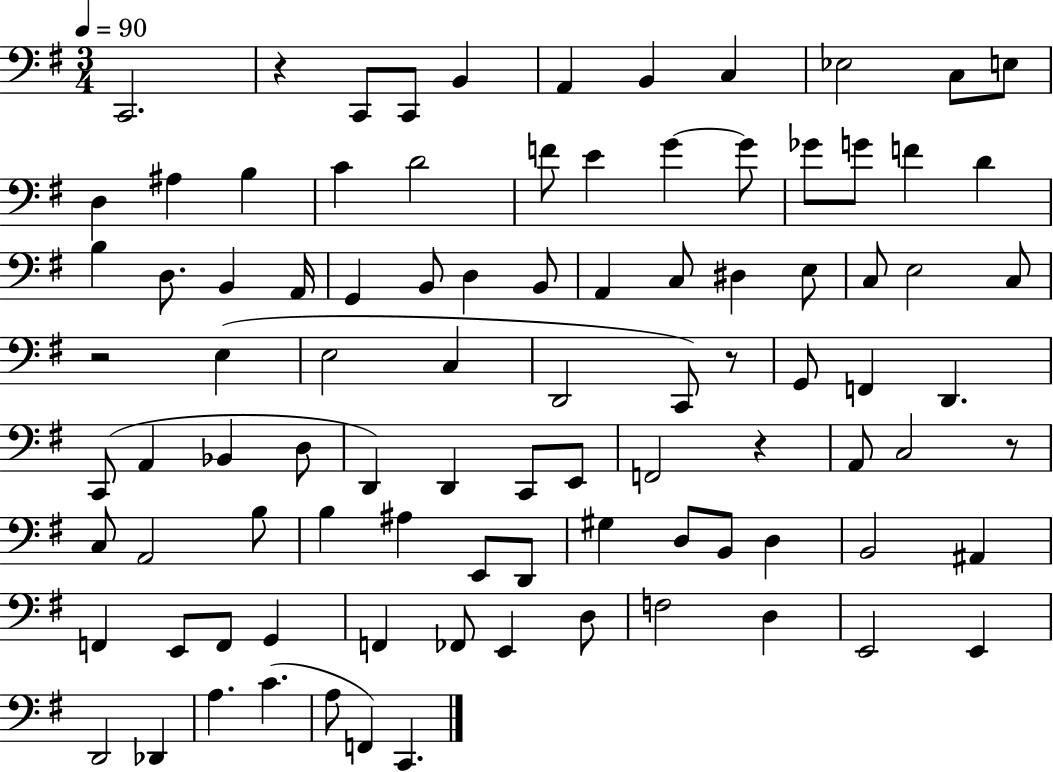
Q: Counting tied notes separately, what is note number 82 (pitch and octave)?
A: E2